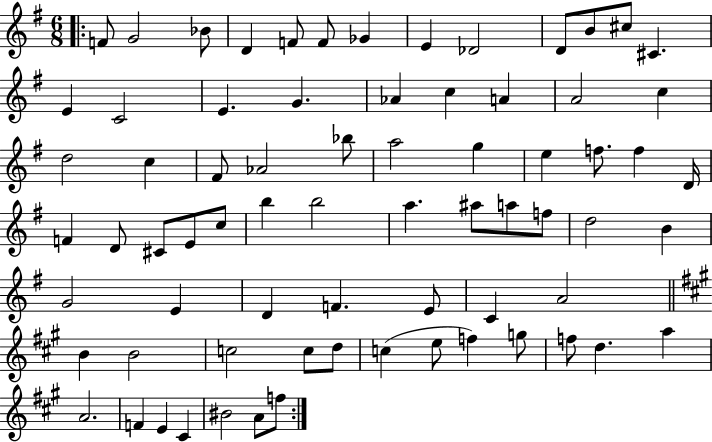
X:1
T:
M:6/8
L:1/8
K:G
|: =F G4 _B | D2 =F =F _G2 | E2 _D4 | D B ^c ^C3 |
E2 C4 | E3 G3 | _A2 c2 =A2 | A4 c2 |
d4 c2 | F _A4 _b | a4 g2 | e2 =f3/2 =f2 D/2 |
=F2 D ^C E =c | b2 b4 | a3 ^a =a =f | d4 B2 |
G4 E2 | D2 =F3 E | C2 A4 ||
K:A
B2 B4 | =c4 =c d | (=c2 e =f2) =g | =f d3 a2 |
A6 | =F2 E2 C2 | ^B4 A =f :|